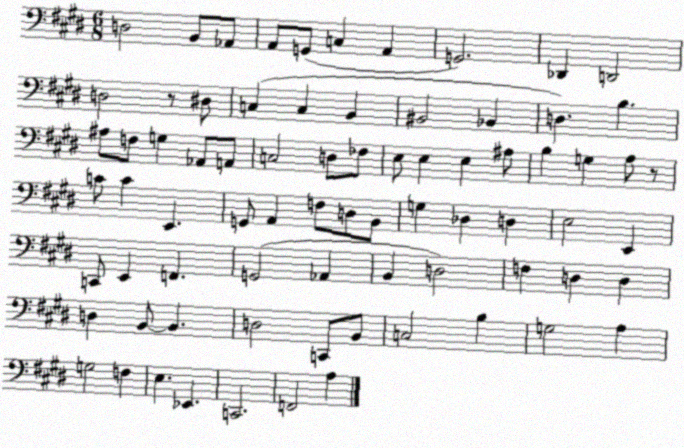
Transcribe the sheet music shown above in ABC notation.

X:1
T:
M:6/8
L:1/8
K:E clef=bass
=D,4 B,, _A,, | A,, (=G,, =C,2 A,,2 | =G,,6) | _D,,2 =D,,4 |
=D,4 z ^D, | (=C,2 =C,2 B,,2 | ^B,,4 _B,,2 | =D,3) B,3 |
^A, =F, =G,2 _A,, =A,, | =C,4 =D, _F, | E, E,2 E,2 ^A, | B,2 =G,2 A, z |
=C =C2 E,,3 | =G,, A,,2 =F, =D, B,, | =G,2 _D,2 =D,2 | E,4 E,,2 |
=C,, E,,2 =F,,3 | (=G,,4 _A,,2 | B,,2 =D,4) | =F,2 =D,2 =D,2 |
=D,2 B,,- B,,3 | =D,4 =C,, B,, | =C,4 B,2 | =G,4 A,2 |
=G,4 =F,2 | E,3 _E,,3 | =C,,6 | =F,,4 A,2 |]